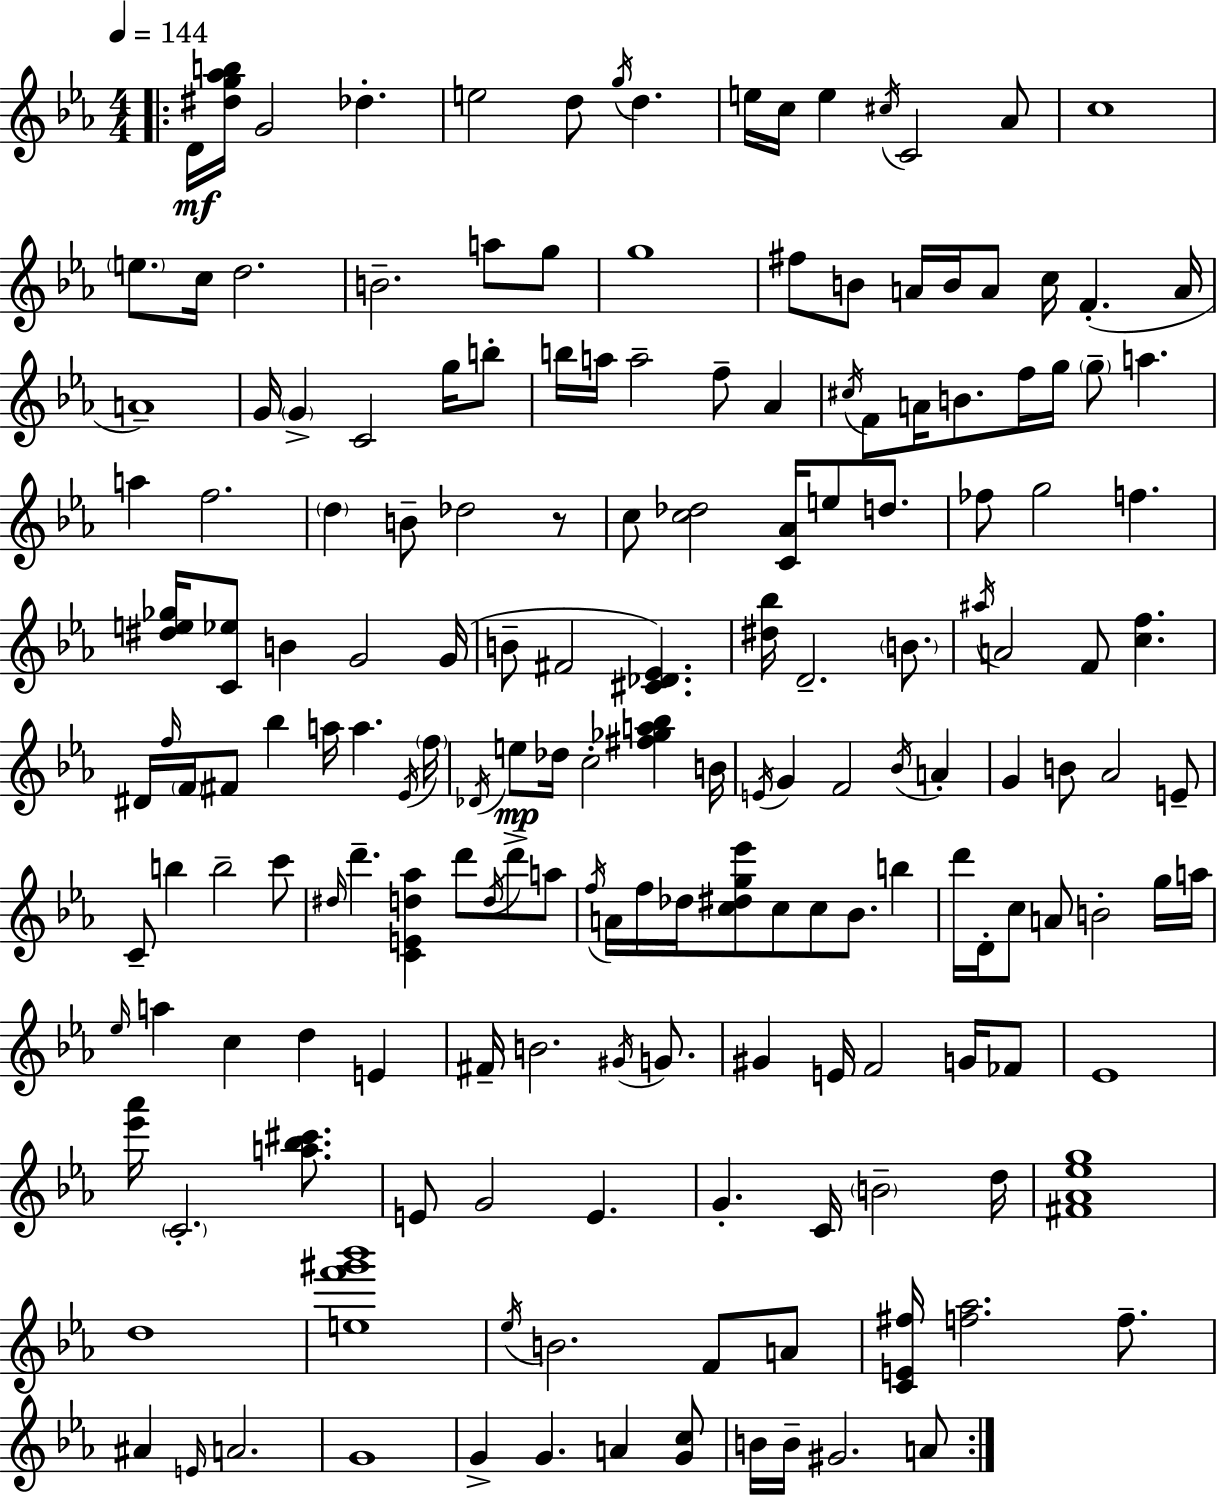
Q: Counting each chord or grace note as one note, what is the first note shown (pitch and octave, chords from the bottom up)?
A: D4